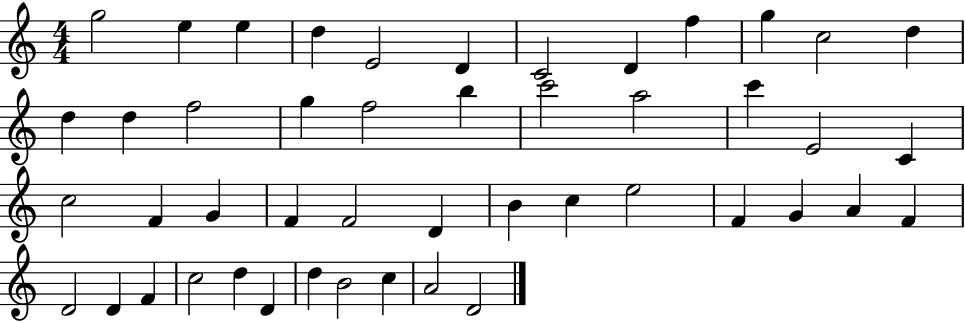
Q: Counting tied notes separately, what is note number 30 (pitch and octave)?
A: B4